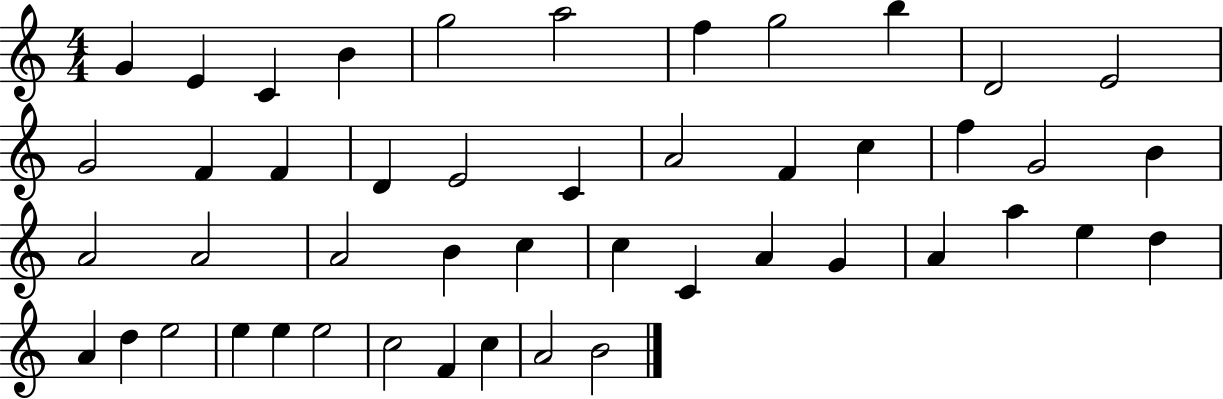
X:1
T:
M:4/4
L:1/8
K:C
G2 E2 C2 B2 | g4 a4 | f2 g4 b2 | D4 E4 |
G4 F2 F2 | D2 E4 C2 | A4 F2 c2 | f2 G4 B2 |
A4 A4 | A4 B2 c2 | c2 C2 A2 G2 | A2 a2 e2 d2 |
A2 d2 e4 | e2 e2 e4 | c4 F2 c2 | A4 B4 |]